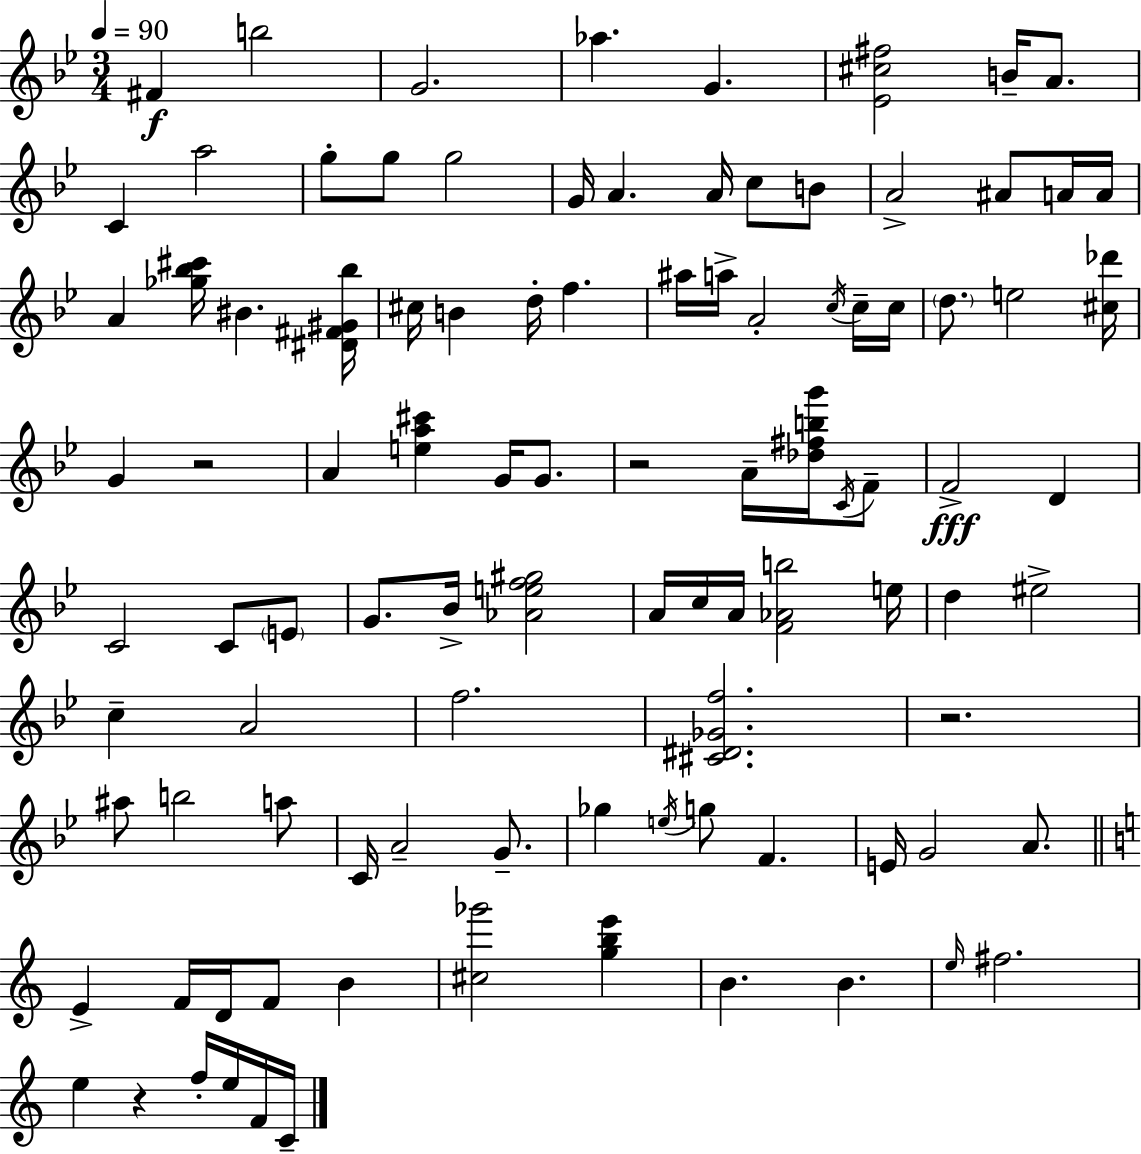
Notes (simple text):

F#4/q B5/h G4/h. Ab5/q. G4/q. [Eb4,C#5,F#5]/h B4/s A4/e. C4/q A5/h G5/e G5/e G5/h G4/s A4/q. A4/s C5/e B4/e A4/h A#4/e A4/s A4/s A4/q [Gb5,Bb5,C#6]/s B#4/q. [D#4,F#4,G#4,Bb5]/s C#5/s B4/q D5/s F5/q. A#5/s A5/s A4/h {C5/s} C5/s C5/s D5/e. E5/h [C#5,Db6]/s G4/q R/h A4/q [E5,A5,C#6]/q G4/s G4/e. R/h A4/s [Db5,F#5,B5,G6]/s {C4/s} F4/e F4/h D4/q C4/h C4/e E4/e G4/e. Bb4/s [Ab4,E5,F5,G#5]/h A4/s C5/s A4/s [F4,Ab4,B5]/h E5/s D5/q E#5/h C5/q A4/h F5/h. [C#4,D#4,Gb4,F5]/h. R/h. A#5/e B5/h A5/e C4/s A4/h G4/e. Gb5/q {E5/s} G5/e F4/q. E4/s G4/h A4/e. E4/q F4/s D4/s F4/e B4/q [C#5,Gb6]/h [G5,B5,E6]/q B4/q. B4/q. {E5/s} F#5/h. E5/q R/q F5/s E5/s F4/s C4/s